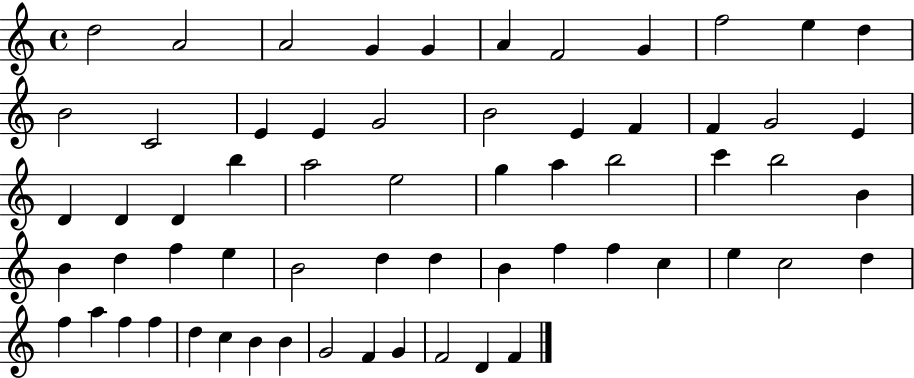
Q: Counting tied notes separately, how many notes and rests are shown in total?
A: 62